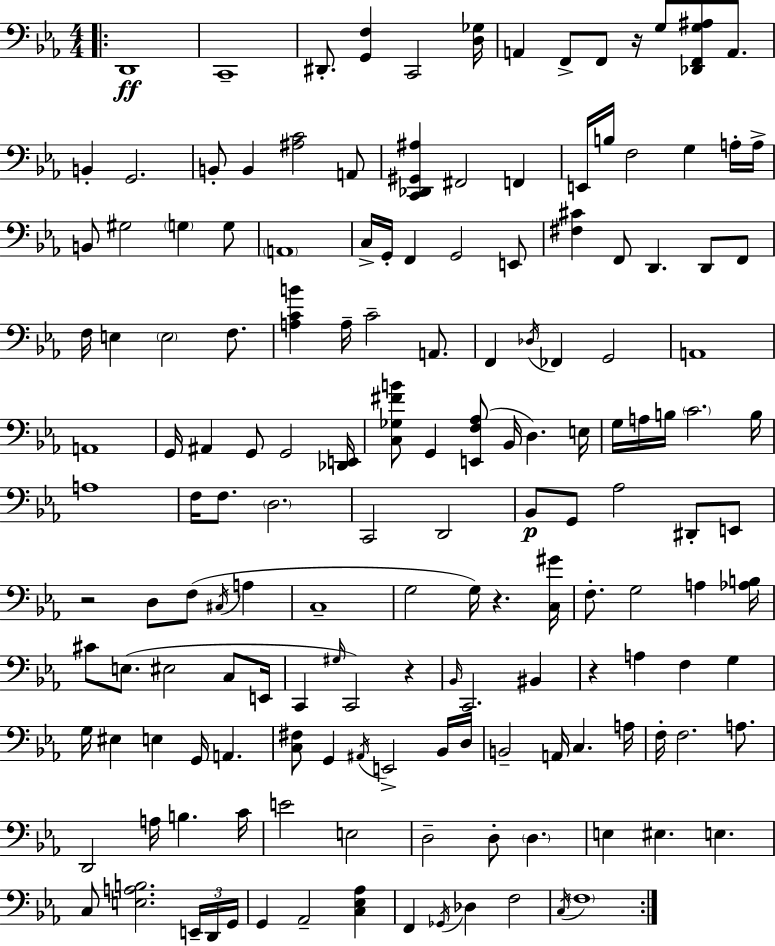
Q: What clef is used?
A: bass